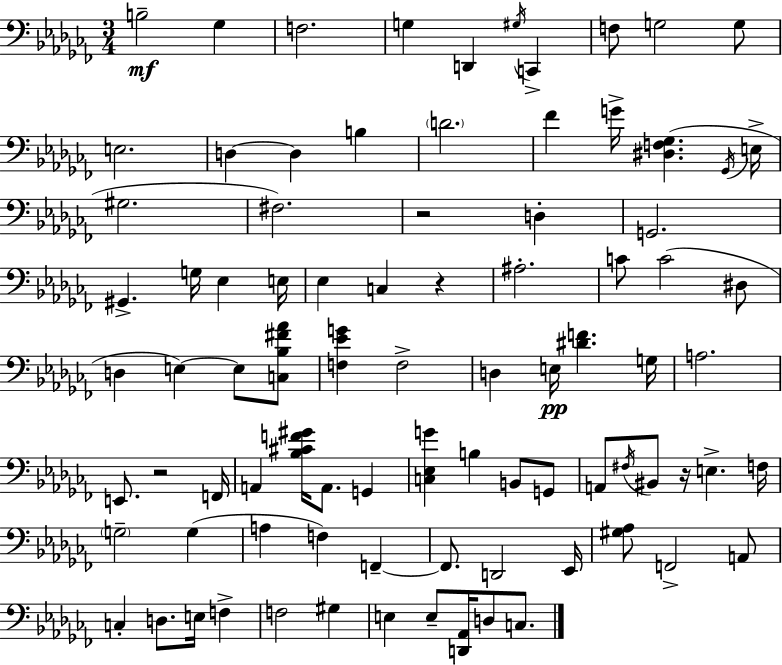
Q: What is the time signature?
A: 3/4